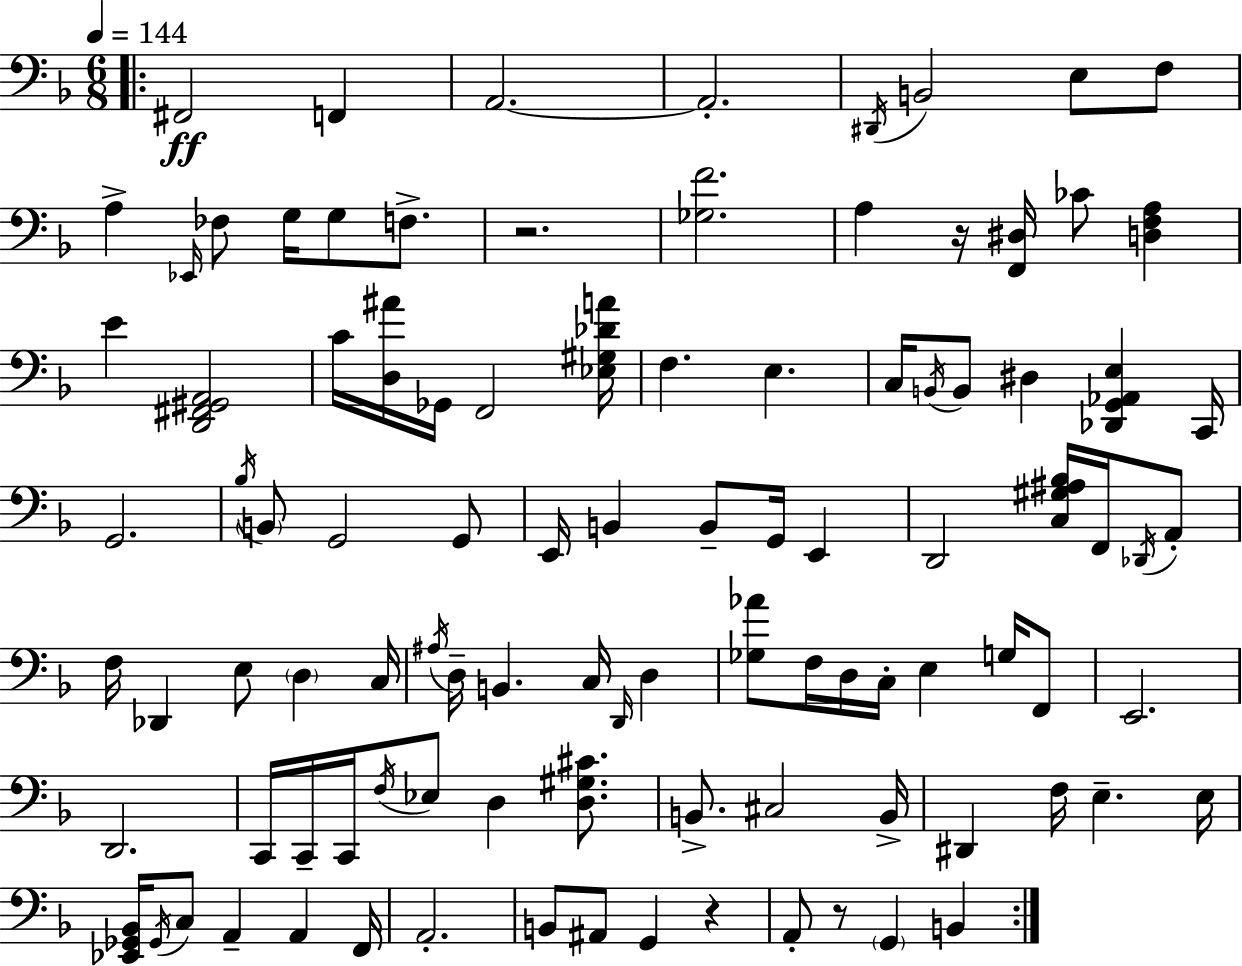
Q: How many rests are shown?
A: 4